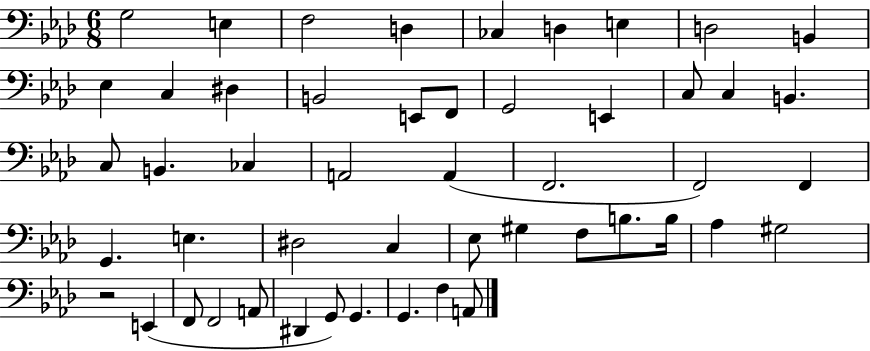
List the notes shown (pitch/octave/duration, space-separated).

G3/h E3/q F3/h D3/q Cb3/q D3/q E3/q D3/h B2/q Eb3/q C3/q D#3/q B2/h E2/e F2/e G2/h E2/q C3/e C3/q B2/q. C3/e B2/q. Cb3/q A2/h A2/q F2/h. F2/h F2/q G2/q. E3/q. D#3/h C3/q Eb3/e G#3/q F3/e B3/e. B3/s Ab3/q G#3/h R/h E2/q F2/e F2/h A2/e D#2/q G2/e G2/q. G2/q. F3/q A2/e